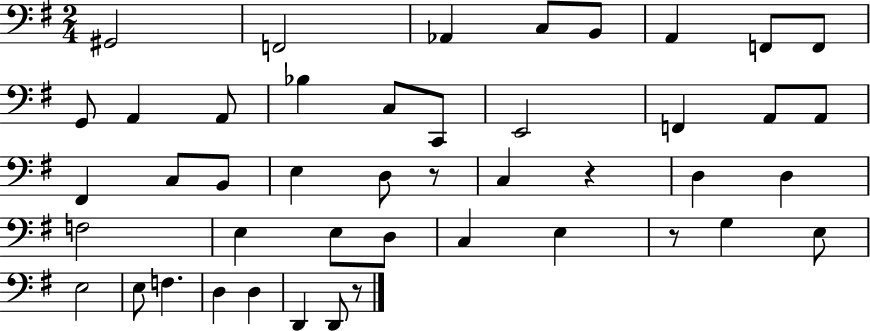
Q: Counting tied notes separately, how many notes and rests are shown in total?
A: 45